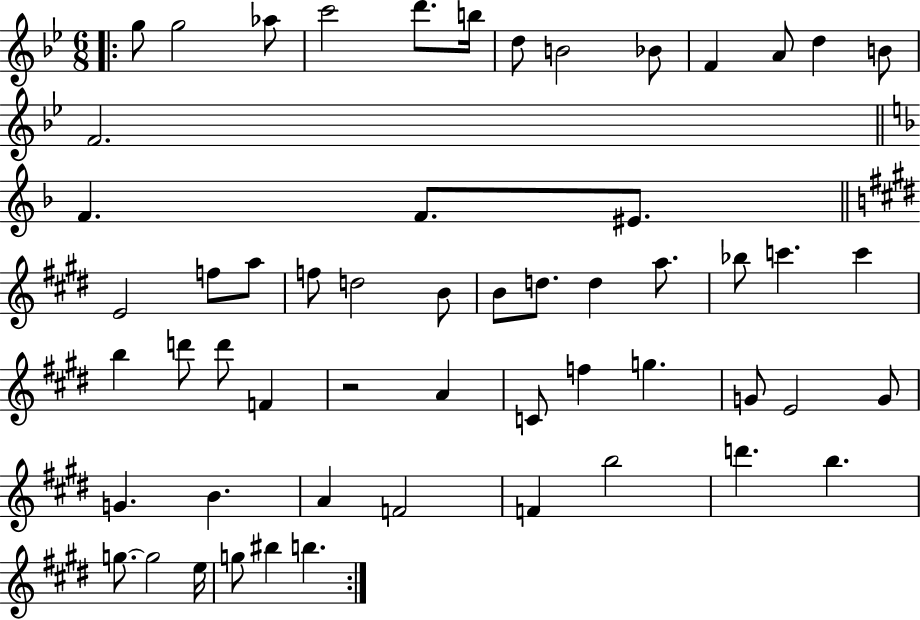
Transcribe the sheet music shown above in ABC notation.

X:1
T:
M:6/8
L:1/8
K:Bb
|: g g4 _a | c'4 d'3/2 =b/2 | d =B4 _B | F2 A d2 =B |
F6 ||
K:F
F3 F3/2 ^E3/2 ||
K:E
E4 =f a | =f =d4 B | B =d3/2 =d2 a3/2 | _b =c'3 =c'2 |
b2 =d' =d' =F2 | z4 A2 | =C =f2 =g3 | =G E4 =G |
=G3 B3 | A2 =F4 | =F2 b4 | =d'3 b3 |
=g3/2- =g4 e/2 | =g ^b2 =b3 :|